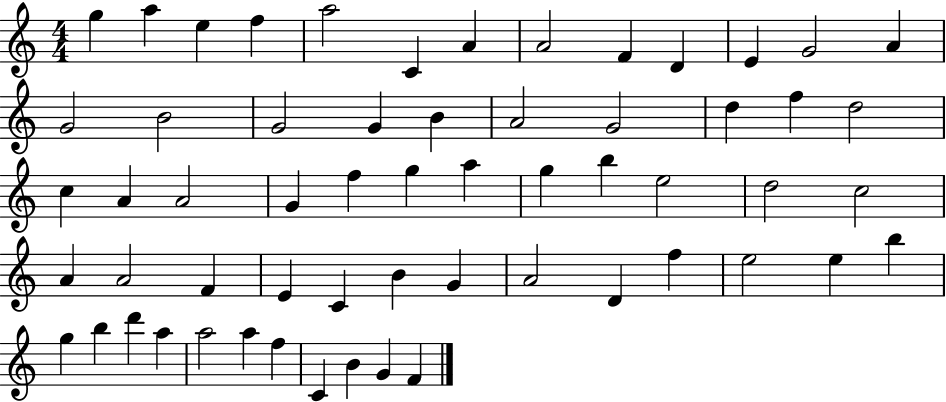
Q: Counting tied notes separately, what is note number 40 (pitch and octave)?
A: C4